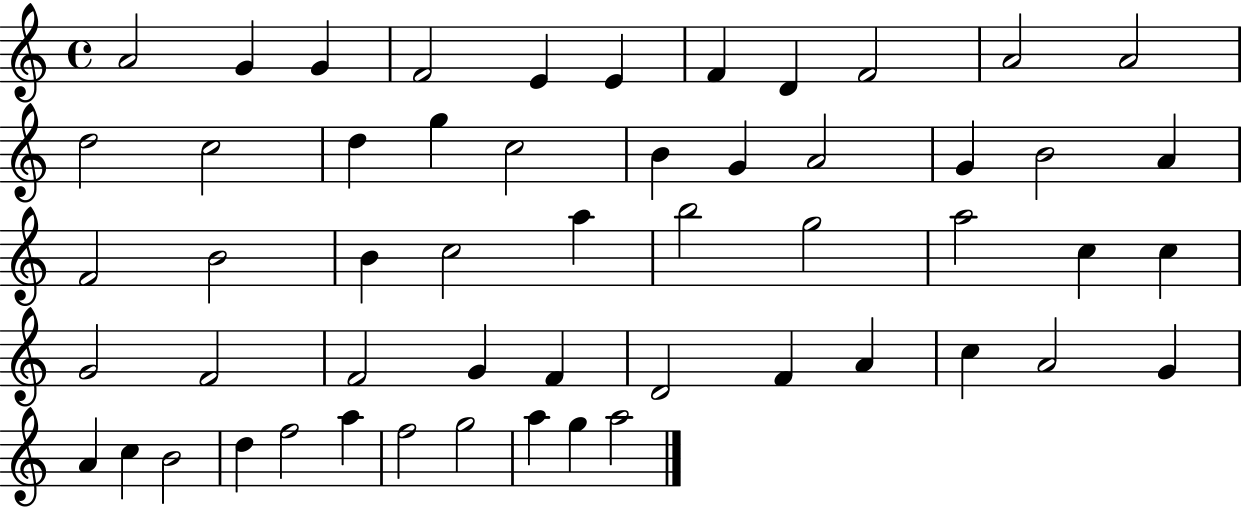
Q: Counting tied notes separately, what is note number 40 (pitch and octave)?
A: A4